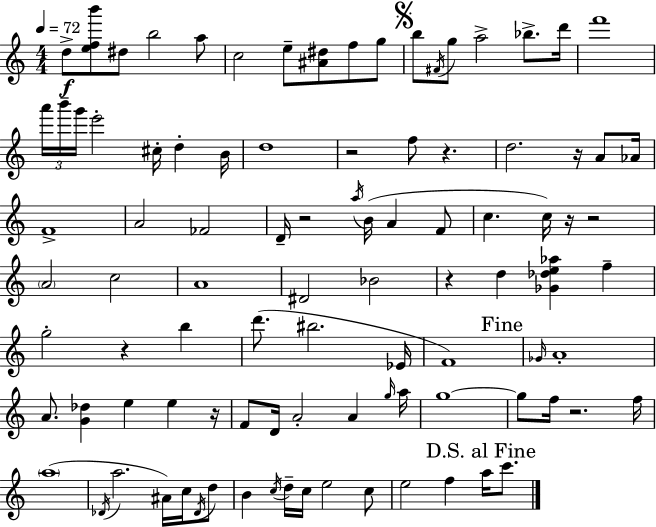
{
  \clef treble
  \numericTimeSignature
  \time 4/4
  \key c \major
  \tempo 4 = 72
  d''8->\f <e'' f'' b'''>8 dis''8 b''2 a''8 | c''2 e''8-- <ais' dis''>8 f''8 g''8 | \mark \markup { \musicglyph "scripts.segno" } b''8 \acciaccatura { fis'16 } g''8 a''2-> bes''8.-> d'''16 | f'''1 | \break \tuplet 3/2 { a'''16 b'''16-- g'''16 } e'''2-. cis''16-. d''4-. b'16 | d''1 | r2 f''8 r4. | d''2. r16 a'8 aes'16 | \break f'1-> | a'2 fes'2 | d'16-- r2 \acciaccatura { a''16 }( b'16 a'4 f'8 | c''4. c''16) r16 r2 | \break \parenthesize a'2 c''2 | a'1 | dis'2 bes'2 | r4 d''4 <ges' des'' e'' aes''>4 f''4-- | \break g''2-. r4 b''4 | d'''8.( bis''2. ees'16 | f'1) | \once \override Score.RehearsalMark.break-visibility = #begin-of-line-invisible \once \override Score.RehearsalMark.self-alignment-X = #RIGHT \mark "Fine" \grace { ges'16 } a'1-. | \break a'8. <g' des''>4 e''4 e''4 r16 | f'8 d'16 a'2-. a'4 \grace { g''16 } a''16 | g''1~ | g''8 f''16 r2. f''16 | \break \parenthesize a''1( | \acciaccatura { des'16 } a''2. ais'16) c''16 \acciaccatura { des'16 } d''8 | b'4 \acciaccatura { c''16 } d''16-- c''16 e''2 c''8 | e''2 f''4 a''16 c'''8. | \break \once \override Score.RehearsalMark.break-visibility = #begin-of-line-invisible \once \override Score.RehearsalMark.self-alignment-X = #RIGHT \mark "D.S. al Fine" \bar "|."
}